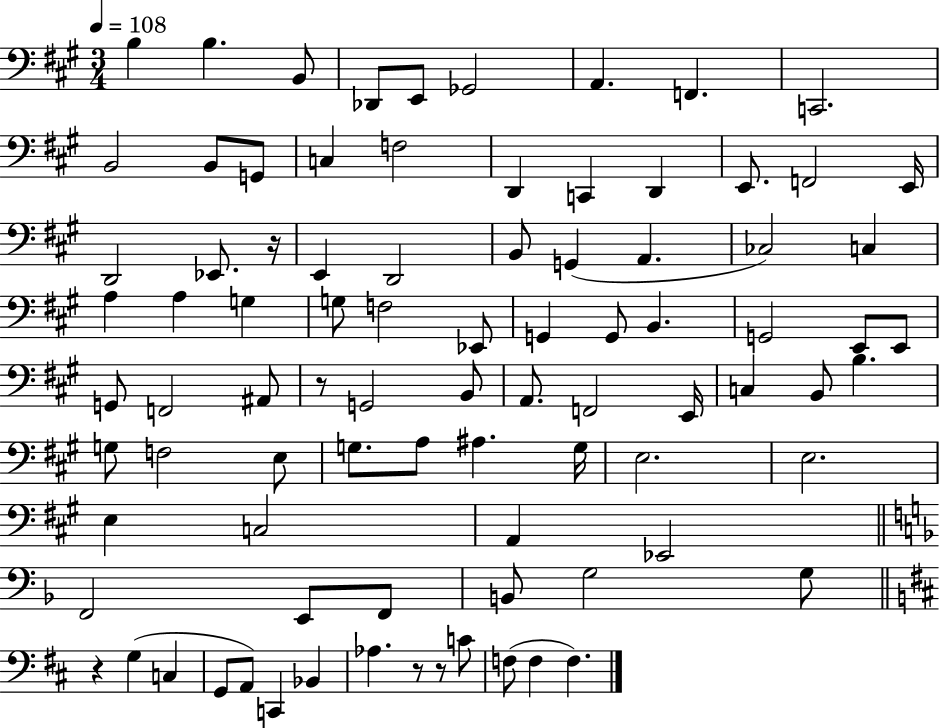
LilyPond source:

{
  \clef bass
  \numericTimeSignature
  \time 3/4
  \key a \major
  \tempo 4 = 108
  b4 b4. b,8 | des,8 e,8 ges,2 | a,4. f,4. | c,2. | \break b,2 b,8 g,8 | c4 f2 | d,4 c,4 d,4 | e,8. f,2 e,16 | \break d,2 ees,8. r16 | e,4 d,2 | b,8 g,4( a,4. | ces2) c4 | \break a4 a4 g4 | g8 f2 ees,8 | g,4 g,8 b,4. | g,2 e,8 e,8 | \break g,8 f,2 ais,8 | r8 g,2 b,8 | a,8. f,2 e,16 | c4 b,8 b4. | \break g8 f2 e8 | g8. a8 ais4. g16 | e2. | e2. | \break e4 c2 | a,4 ees,2 | \bar "||" \break \key d \minor f,2 e,8 f,8 | b,8 g2 g8 | \bar "||" \break \key d \major r4 g4( c4 | g,8 a,8) c,4 bes,4 | aes4. r8 r8 c'8 | f8( f4 f4.) | \break \bar "|."
}